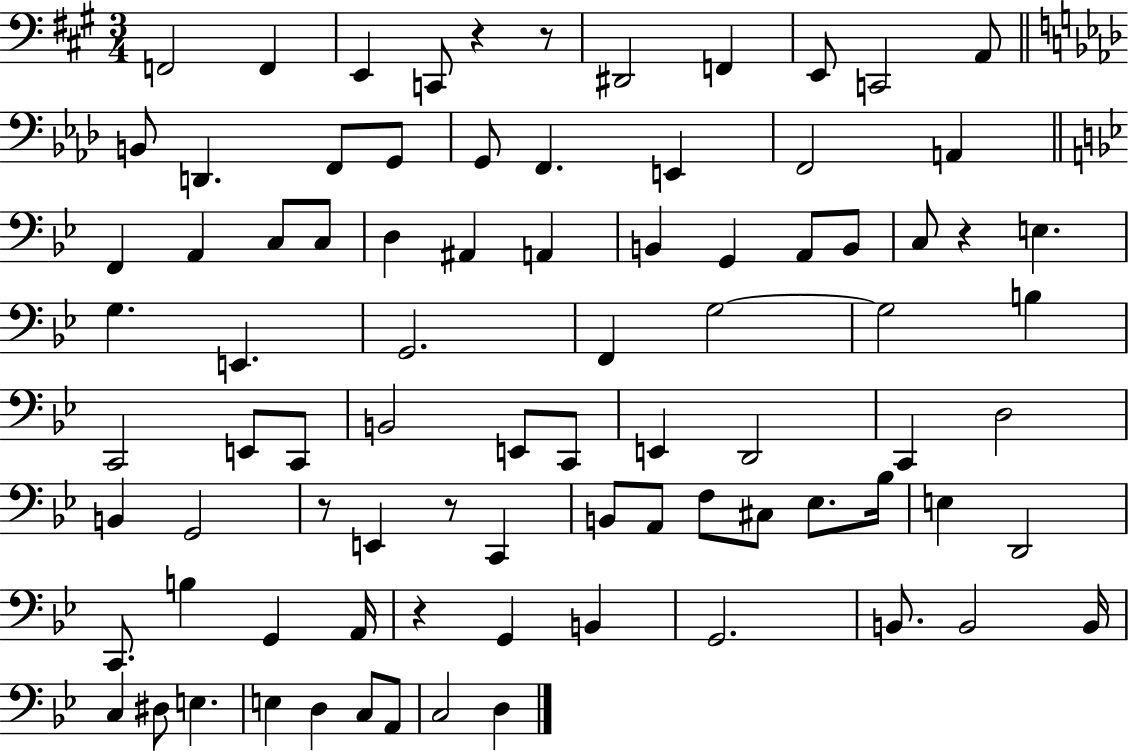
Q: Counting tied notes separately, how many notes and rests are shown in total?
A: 85